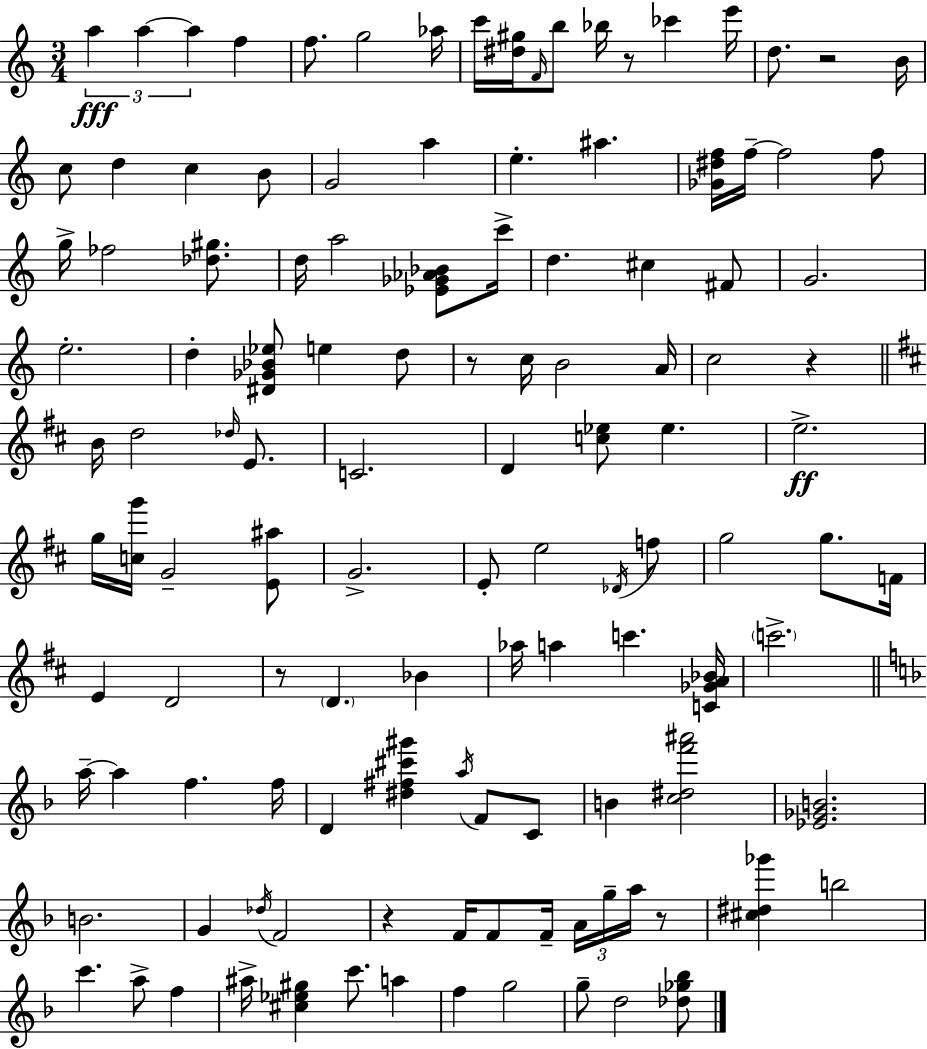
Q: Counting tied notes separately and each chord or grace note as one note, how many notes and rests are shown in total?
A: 121